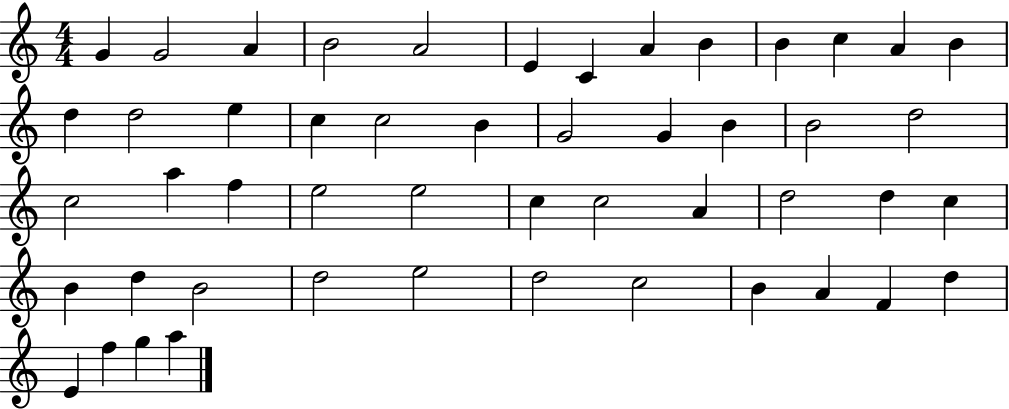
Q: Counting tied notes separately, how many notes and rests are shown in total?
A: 50